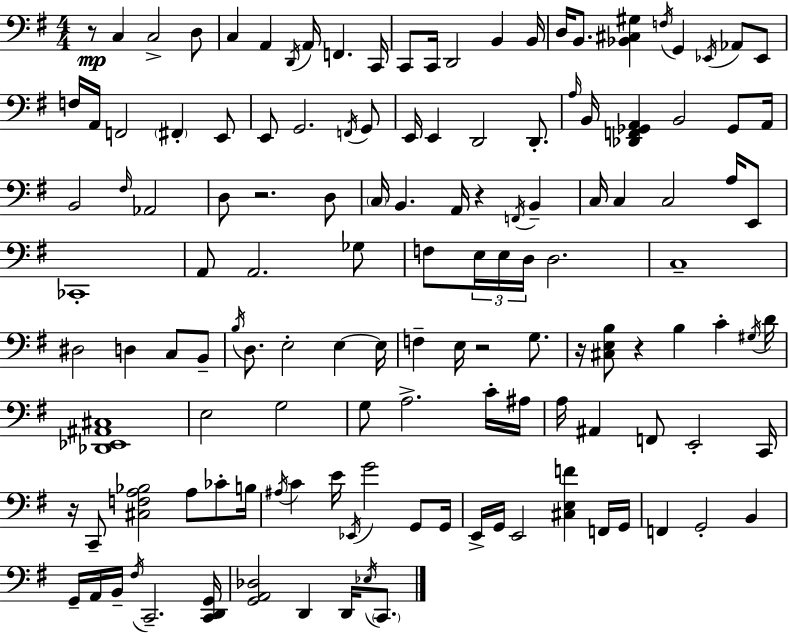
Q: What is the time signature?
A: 4/4